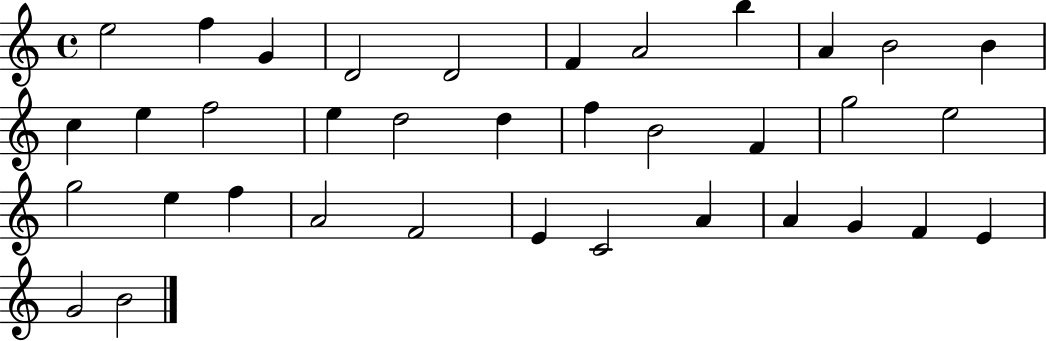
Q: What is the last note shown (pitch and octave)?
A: B4